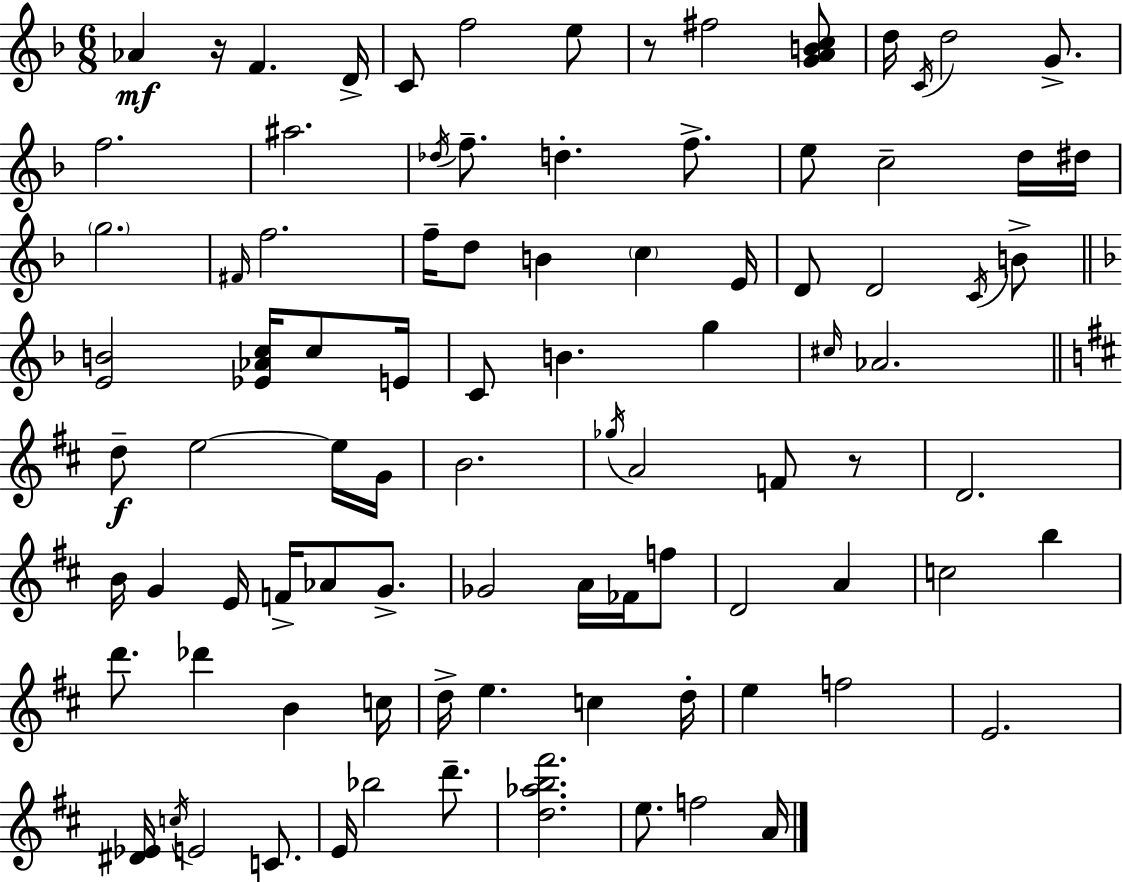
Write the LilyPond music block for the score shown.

{
  \clef treble
  \numericTimeSignature
  \time 6/8
  \key f \major
  aes'4\mf r16 f'4. d'16-> | c'8 f''2 e''8 | r8 fis''2 <g' a' b' c''>8 | d''16 \acciaccatura { c'16 } d''2 g'8.-> | \break f''2. | ais''2. | \acciaccatura { des''16 } f''8.-- d''4.-. f''8.-> | e''8 c''2-- d''16 dis''16 | \break \parenthesize g''2. | \grace { fis'16 } f''2. | f''16-- d''8 b'4 \parenthesize c''4 e'16 | d'8 d'2 \acciaccatura { c'16 } b'8-> | \break \bar "||" \break \key f \major <e' b'>2 <ees' aes' c''>16 c''8 e'16 | c'8 b'4. g''4 | \grace { cis''16 } aes'2. | \bar "||" \break \key b \minor d''8--\f e''2~ e''16 g'16 | b'2. | \acciaccatura { ges''16 } a'2 f'8 r8 | d'2. | \break b'16 g'4 e'16 f'16-> aes'8 g'8.-> | ges'2 a'16 fes'16 f''8 | d'2 a'4 | c''2 b''4 | \break d'''8. des'''4 b'4 c''16 | d''16-> e''4. c''4 d''16-. | e''4 f''2 | e'2. | \break <dis' ees'>16 \acciaccatura { c''16 } e'2 c'8. | e'16 bes''2 d'''8.-- | <d'' aes'' b'' fis'''>2. | e''8. f''2 a'16 | \break \bar "|."
}